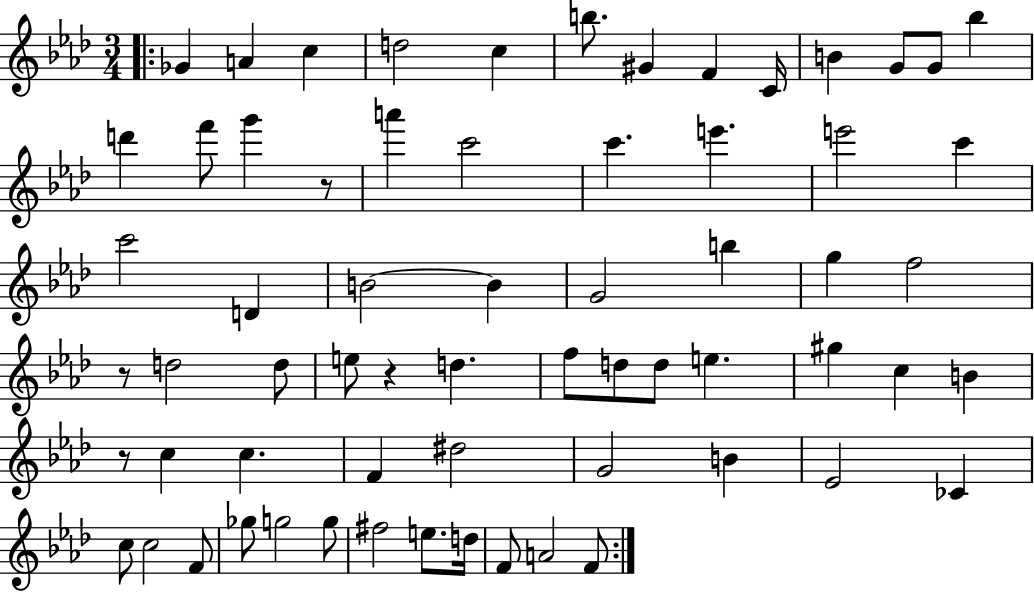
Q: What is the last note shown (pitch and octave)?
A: F4